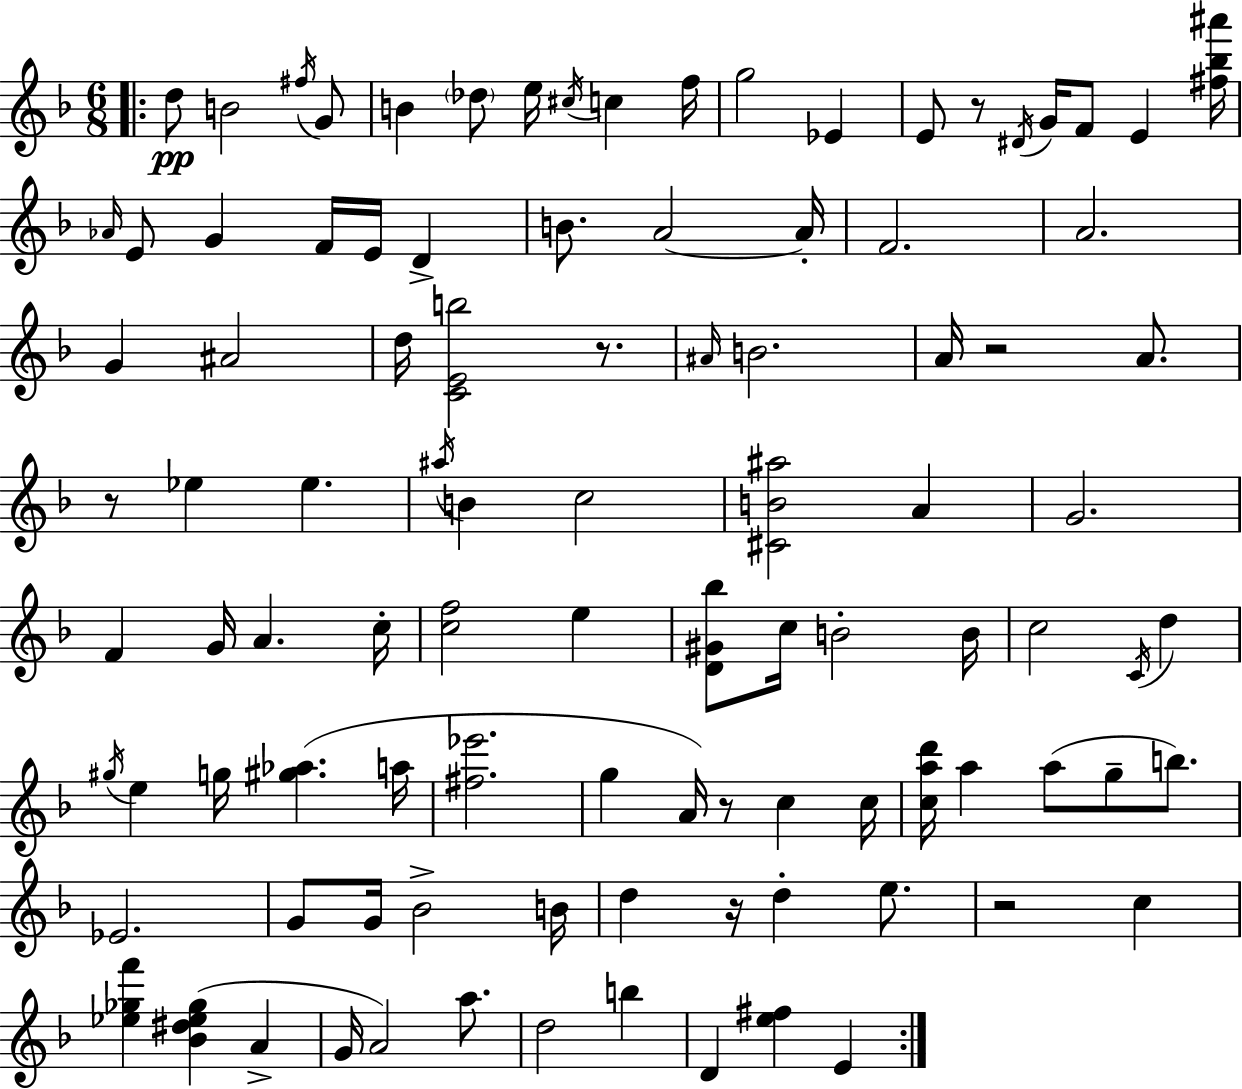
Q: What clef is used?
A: treble